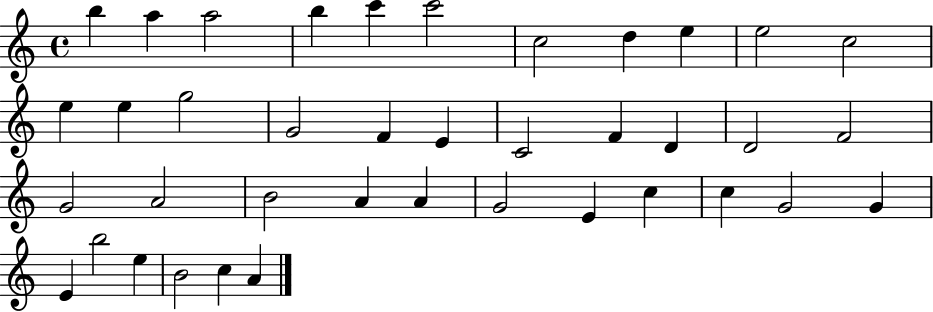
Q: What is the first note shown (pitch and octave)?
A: B5